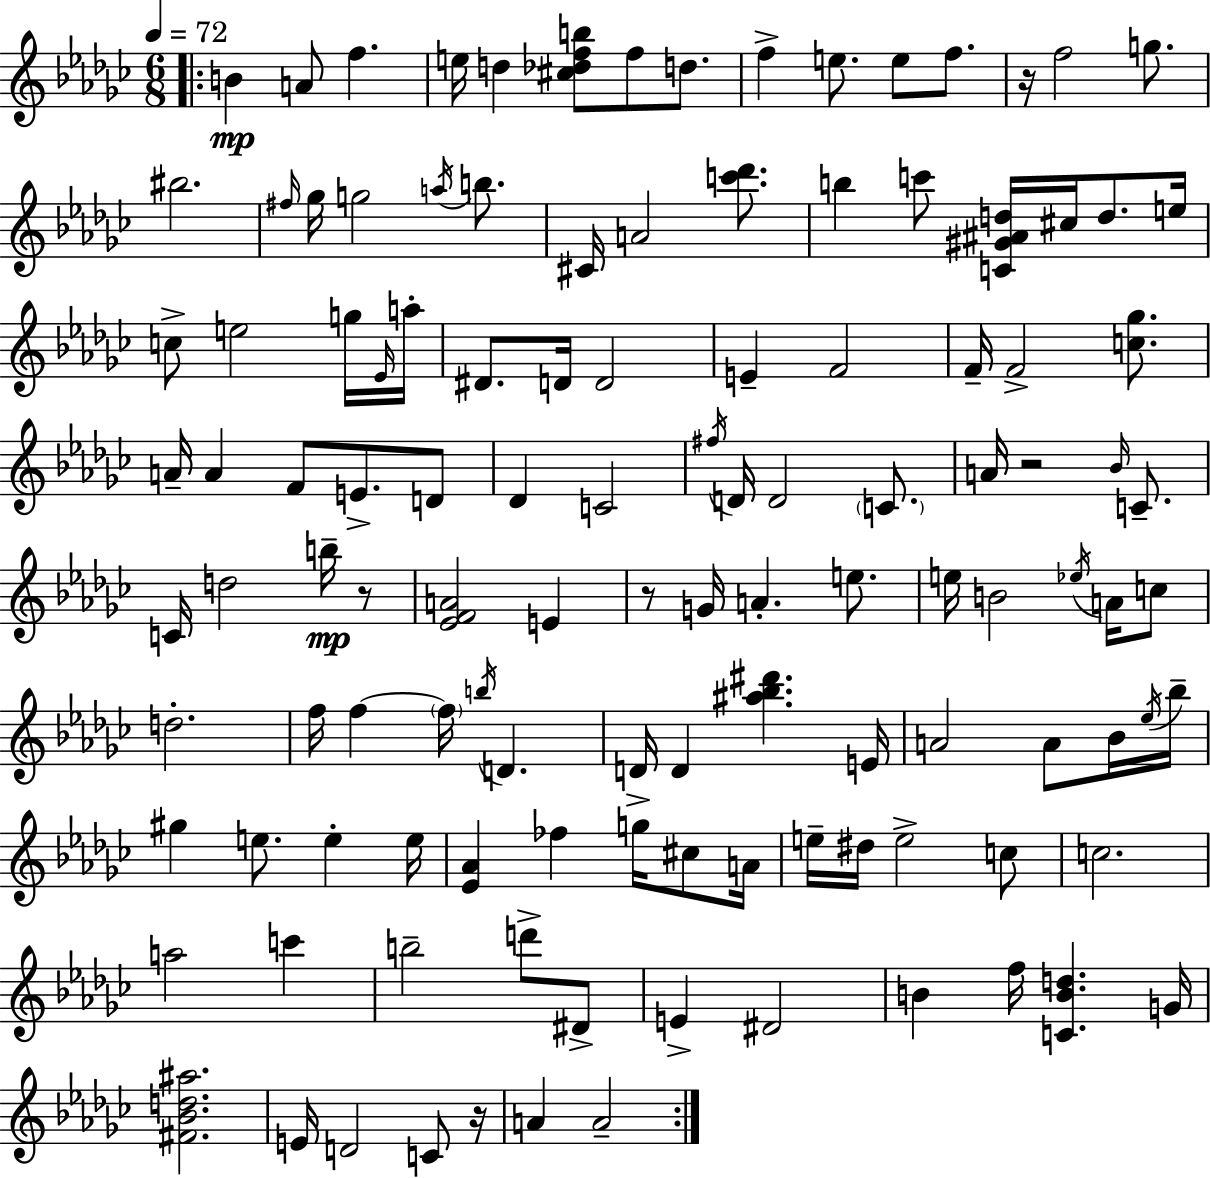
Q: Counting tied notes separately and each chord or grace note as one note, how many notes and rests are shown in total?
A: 120